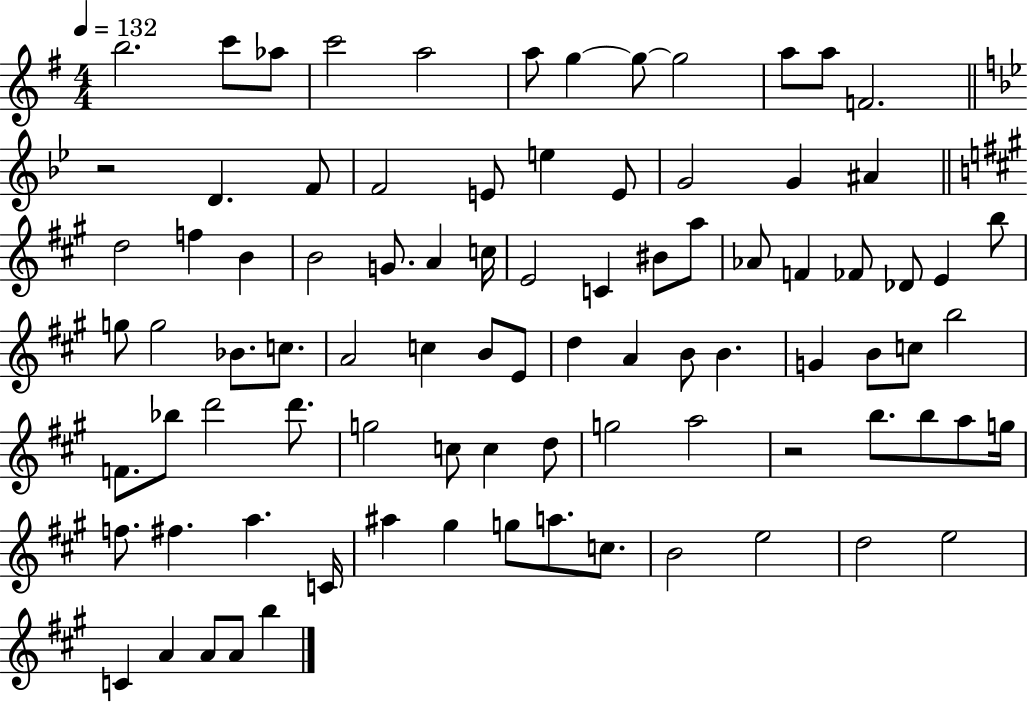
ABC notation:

X:1
T:
M:4/4
L:1/8
Q:1/4=132
K:G
b6 c' _a | c'4 a4 | a g2- g- g4 | a a =F6 ||
K:Gm
z4 D3 F | F4 =E =e2 =E | G4 G2 ^A2 ||
K:A
d4 =f2 B2 | B4 =G3/2 A2 =c/2 | E4 =C2 ^B a | _A =F2 _F _D E2 b |
=g =g4 _B3/2 =c3/2 | A4 =c2 B E | d2 A2 B B3 | =G2 B =c b4 |
=F3/2 _b d'4 d'3/2 | =g4 =c =c2 d | =g4 a4 | z4 b3/2 b a =g/2 |
=f3/2 ^f3 a3 =C/2 | ^a2 g2 =g =a3/2 =c3/2 | B4 e4 | d4 e4 |
=C2 A2 A A b2 |]